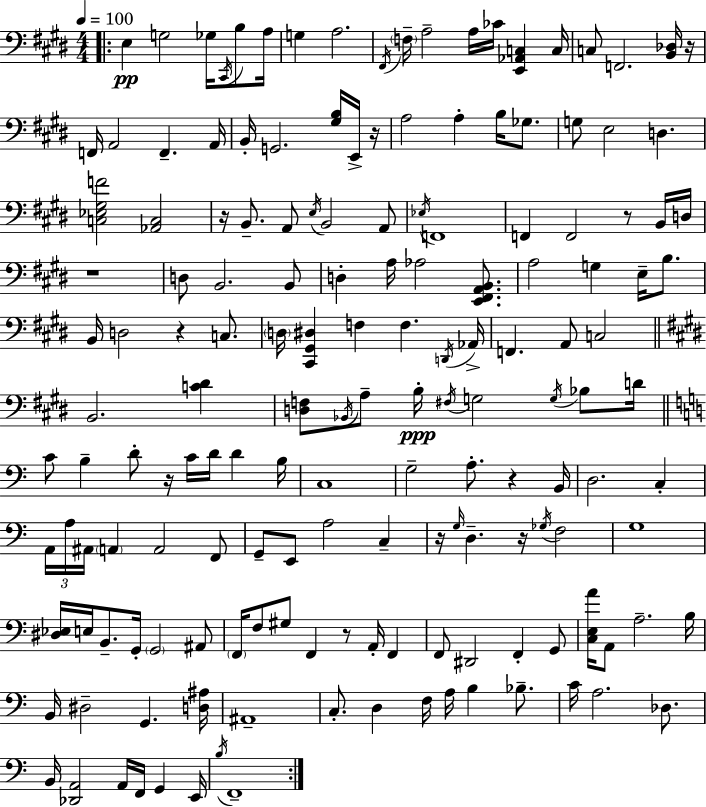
X:1
T:
M:4/4
L:1/8
Q:1/4=100
K:E clef=bass
|: !pp!E,2 =G,4 _G,/2 {/C,,/2} B, A,/2 | =G,2 A,6 | {/F,,/2} !tenuto!=F,/2 !tenuto!A,4 A,/2 _C/2 [E,,_A,,=C,]2 =C,/2 | =C, =F,,6 [B,,_D,]/2 z/2 |
=F,,/2 A,,4 !tenuto!=F,,3 A,,/2 | .B,,/2 =G,,6 [^G,B,]/2 !accent!E,,/2 z/2 | A,4 .A,2 B,/2 _G,3/2 | =G, E,4 =D,3 |
[=C,_E,G,=F]4 [_A,,=C,]4 | z/2 !tenuto!B,,3/2 A,, {/E,/2} B,,4 A,, | {/_E,/2} =F,,8 | =F,,2 =F,,4 z B,,/2 =D,/2 |
z8 | =D, B,,6 B,, | .=D,2 A,/2 _A,4 [E,,F,,=A,,B,,]3/2 | A,4 =G,2 !tenuto!E,/2 B,3/2 |
B,,/2 =D,4 z2 =C,3/2 | =D,/2 [C,,G,,^D,]2 =F,2 =F,3 {/=D,,/2} !accent!_A,,/2 | =F,,3 A,, =C,4 ||
K:E clef=bass
B,,6 [=CD]2 | [=D,=F,] {/_B,,/2} !tenuto!A, !ppp!.=B,/2 {/^F,/2} =G,4 {/=G,/2} _B, =D/2 ||
K:C clef=bass
C !tenuto!B,2 .D z/2 C/2 D/2 D2 B,/2 | C,8 | !tenuto!G,4 .A,3/2 z2 B,,/2 | D,6 .C,2 |
(3A,,/2 A,/2 ^A,,/2 =A,,2 =A,,4 F,, | !tenuto!G,, E,, A,4 !tenuto!C,2 | z/2 {G,/2} !tenuto!D,3 z/2 {/_G,/2} F,4 | G,8 |
[^D,_E,]/2 =E,/2 !tenuto!B,,3/2 .G,,/2 G,,4 ^A,, | F,,/2 F, ^G, F,,2 z .A,,/2 F,,2 | F,, ^D,,4 .F,,2 G,, | [C,E,A]/2 A,, !tenuto!A,6 B,/2 |
B,,/2 !tenuto!^D,4 G,,3 [=D,^A,]/2 | !tenuto!^A,,8 | .C,3/2 D,2 F,/2 A,/2 B,2 !tenuto!_B,3/2 | C/2 A,6 _D,3/2 |
B,,/2 [_D,,A,,]4 A,,/2 F,,/2 G,,2 E,,/2 | {/B,/2} !tenuto!F,,8 :|